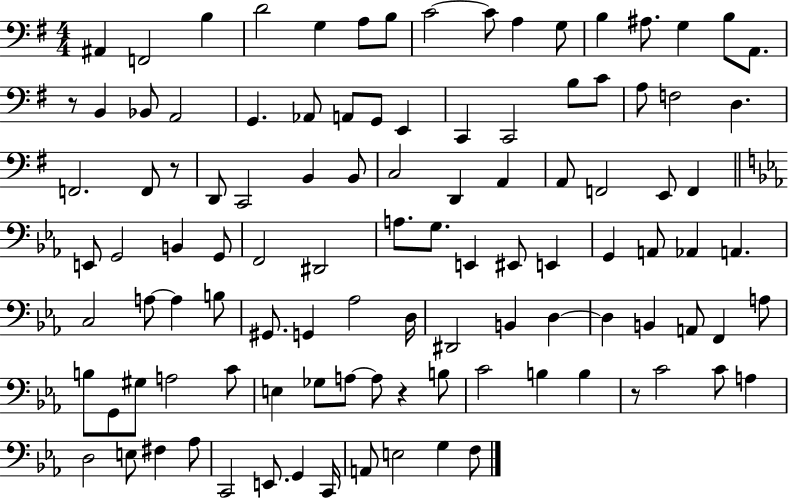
X:1
T:
M:4/4
L:1/8
K:G clef=bass
^A,,2 =F,,4 B,2 | D4 G,2 A, B, | C4- C A,2 G, | B,2 ^A,3/2 G,2 B, =A,,3/2 |
z B,,2 _B,, A,,4 | G,,3 _A,, =A,, G,, E,,2 | C,,2 C,,4 B, C | A, =F,4 D,3 |
=F,,6 =F,, z | D,, C,,4 B,,2 B,, | C,4 D,,2 A,,2 | A,, =F,,4 E,, =F,,2 ||
K:Eb clef=bass
=E,, G,,4 =B,,2 G,, | F,,4 ^D,,4 | =A,3/2 G,3/2 =E,,2 ^E,, =E,,2 | G,,2 =A,, _A,,2 =A,,3 |
C,4 =A,- =A,2 =B, | ^G,,3/2 =G,,2 A,4 D,/2 | ^D,,4 =B,,2 =D,2- | D,2 =B,,2 =A,, F,,2 =A, |
=B, G,, ^G, =A,4 C | =E,2 _G, =A,- =A, z2 =B, | C4 =B,2 =B,2 | z C4 C =A,2 |
D,4 =E, ^F,2 A, | C,,4 =E,,3/2 G,,2 C,,/2 | =A,, =E,4 G,2 F, |]